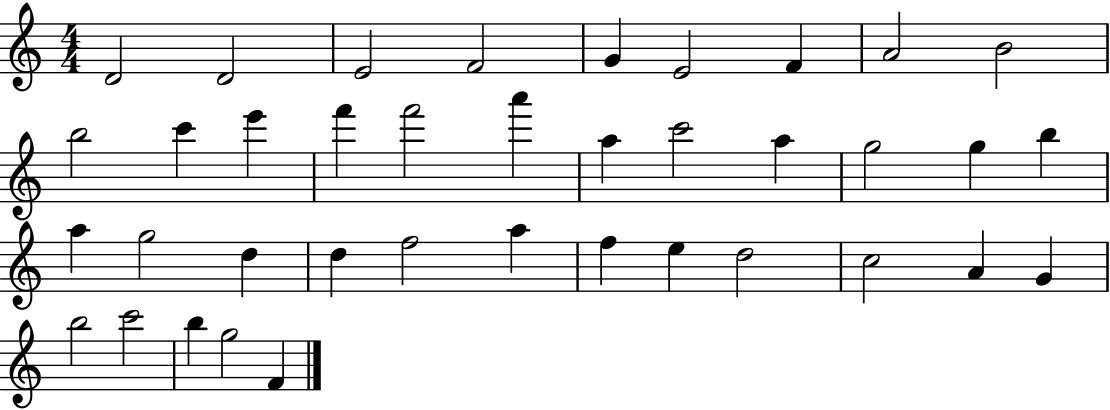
X:1
T:
M:4/4
L:1/8
K:C
D4 D4 | E4 F4 | G2 E4 F2 | A4 B4 |
b4 c'2 e'2 | f'2 f'4 a'2 | a2 c'4 a2 | g4 g2 b2 |
a2 g4 d2 | d2 f4 a2 | f2 e2 d4 | c4 A2 G2 |
b4 c'4 | b2 g4 F2 |]